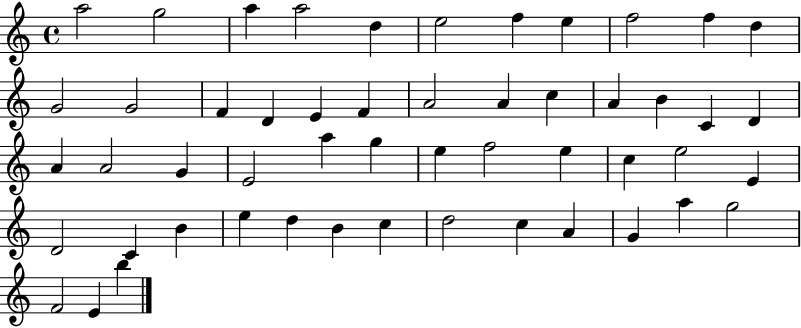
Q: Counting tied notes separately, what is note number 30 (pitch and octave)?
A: G5